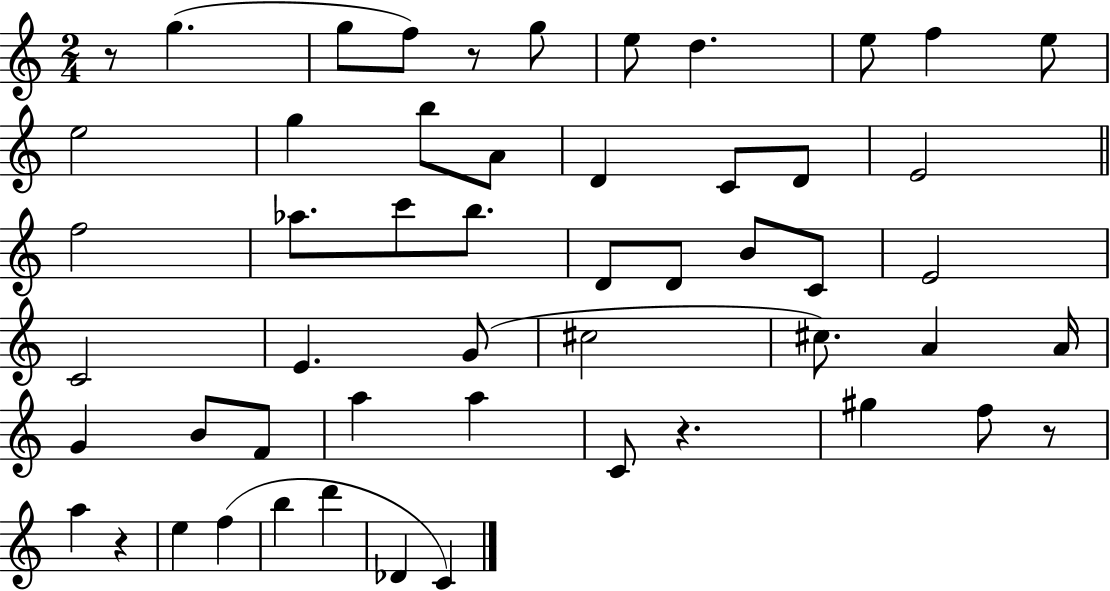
{
  \clef treble
  \numericTimeSignature
  \time 2/4
  \key c \major
  r8 g''4.( | g''8 f''8) r8 g''8 | e''8 d''4. | e''8 f''4 e''8 | \break e''2 | g''4 b''8 a'8 | d'4 c'8 d'8 | e'2 | \break \bar "||" \break \key a \minor f''2 | aes''8. c'''8 b''8. | d'8 d'8 b'8 c'8 | e'2 | \break c'2 | e'4. g'8( | cis''2 | cis''8.) a'4 a'16 | \break g'4 b'8 f'8 | a''4 a''4 | c'8 r4. | gis''4 f''8 r8 | \break a''4 r4 | e''4 f''4( | b''4 d'''4 | des'4 c'4) | \break \bar "|."
}